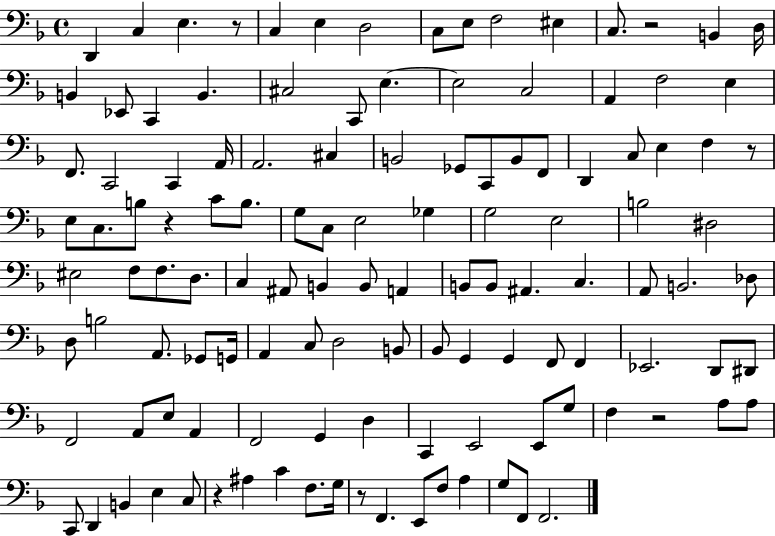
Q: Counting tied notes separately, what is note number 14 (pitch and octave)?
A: B2